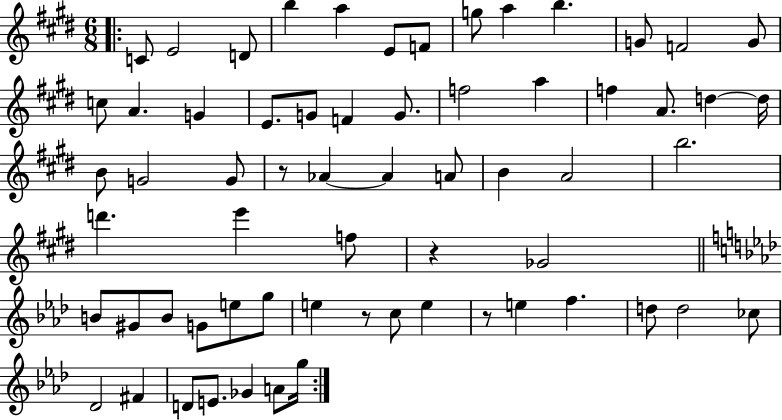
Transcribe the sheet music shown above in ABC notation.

X:1
T:
M:6/8
L:1/8
K:E
|: =C E4 =D | b2 a2 E =F | =g a2 b3 | =G =F4 =G |
=c A3 =G2 | E3/2 =G =F2 =G3/2 | =f4 a2 | =f2 A3/2 =d2- =d/2 |
B =G4 =G | z _A2- _A2 =A | B2 A4 | b6 |
=d'3 e'2 =f | z2 _G4 ||
K:Fm
=B ^G =B =G =e =g | =e2 z c =e2 | z =e2 f3 | =d =d4 _c |
D4 ^F2 | =D =E3/2 _G2 =A =g/2 :|